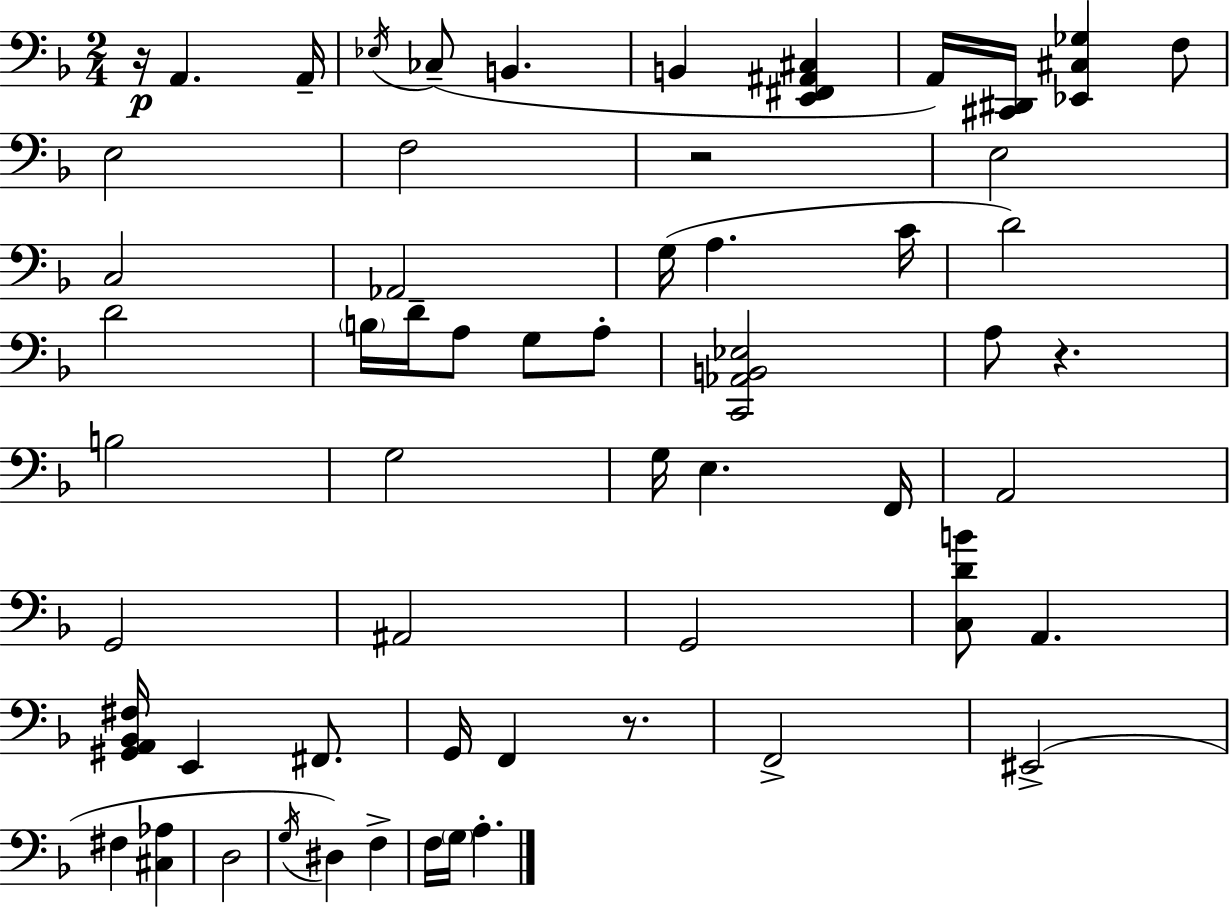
{
  \clef bass
  \numericTimeSignature
  \time 2/4
  \key d \minor
  r16\p a,4. a,16-- | \acciaccatura { ees16 } ces8--( b,4. | b,4 <e, fis, ais, cis>4 | a,16) <cis, dis,>16 <ees, cis ges>4 f8 | \break e2 | f2 | r2 | e2 | \break c2 | aes,2 | g16( a4. c'16 | d'2) | \break d'2 | \parenthesize b16 d'16-- a8 g8 a8-. | <c, aes, b, ees>2 | a8 r4. | \break b2 | g2 | g16 e4. f,16 | a,2 | \break g,2 | ais,2 | g,2 | <c d' b'>8 a,4. | \break <gis, a, bes, fis>16 e,4 fis,8. | g,16 f,4 r8. | f,2-> | eis,2->( | \break fis4 <cis aes>4 | d2 | \acciaccatura { g16 } dis4) f4-> | f16 \parenthesize g16 a4.-. | \break \bar "|."
}